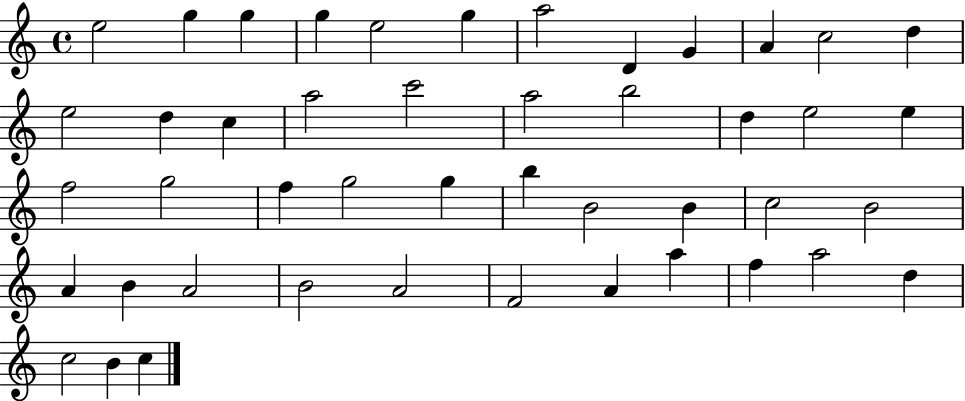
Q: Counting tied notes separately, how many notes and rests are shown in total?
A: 46